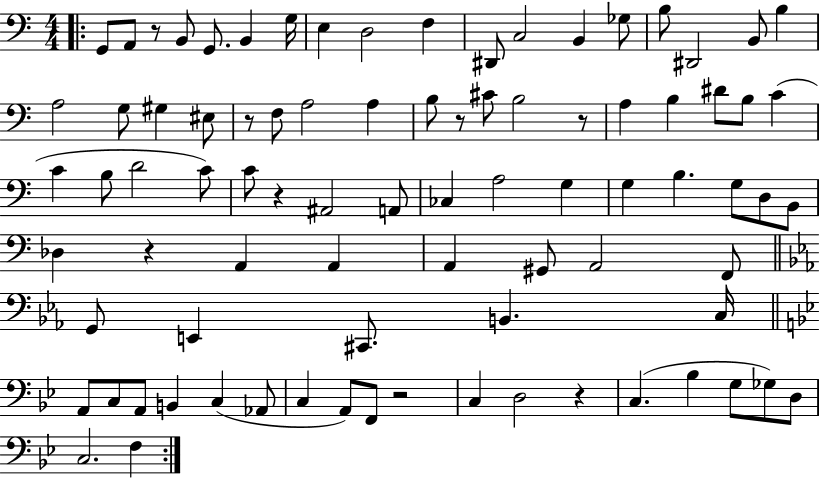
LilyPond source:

{
  \clef bass
  \numericTimeSignature
  \time 4/4
  \key c \major
  \repeat volta 2 { \bar ".|:" g,8 a,8 r8 b,8 g,8. b,4 g16 | e4 d2 f4 | dis,8 c2 b,4 ges8 | b8 dis,2 b,8 b4 | \break a2 g8 gis4 eis8 | r8 f8 a2 a4 | b8 r8 cis'8 b2 r8 | a4 b4 dis'8 b8 c'4( | \break c'4 b8 d'2 c'8) | c'8 r4 ais,2 a,8 | ces4 a2 g4 | g4 b4. g8 d8 b,8 | \break des4 r4 a,4 a,4 | a,4 gis,8 a,2 f,8 | \bar "||" \break \key ees \major g,8 e,4 cis,8. b,4. c16 | \bar "||" \break \key bes \major a,8 c8 a,8 b,4 c4( aes,8 | c4 a,8) f,8 r2 | c4 d2 r4 | c4.( bes4 g8 ges8) d8 | \break c2. f4 | }
}